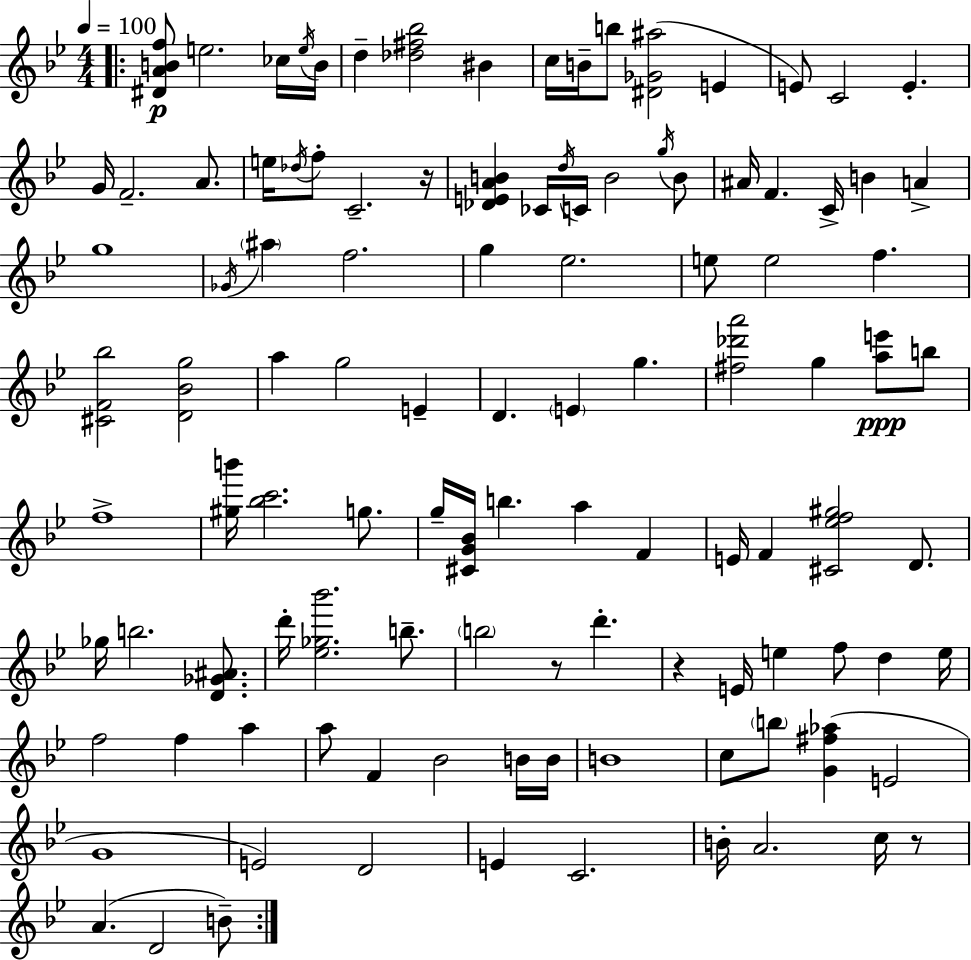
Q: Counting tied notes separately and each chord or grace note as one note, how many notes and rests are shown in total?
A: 110